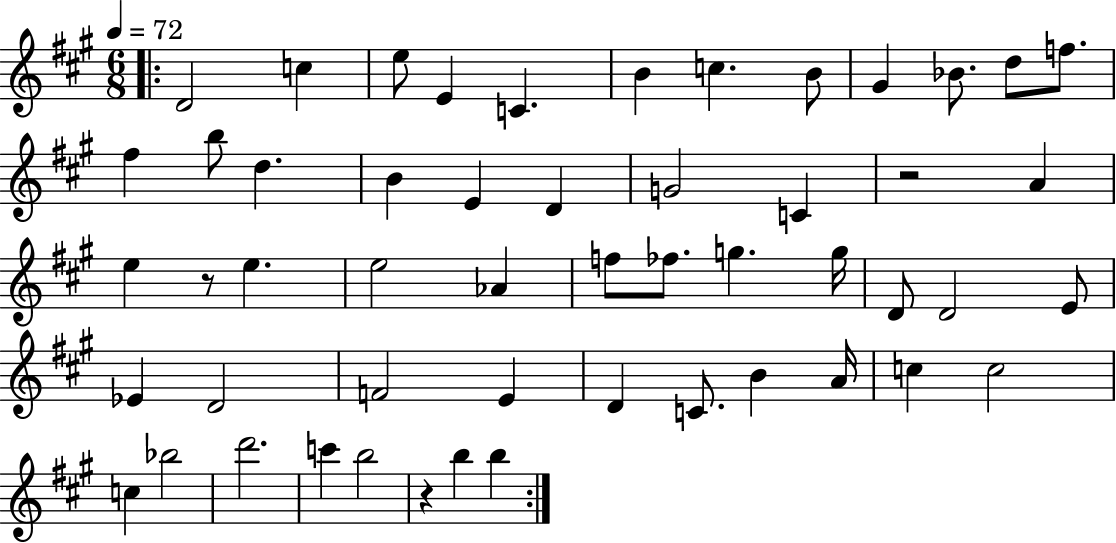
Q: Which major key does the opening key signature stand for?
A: A major